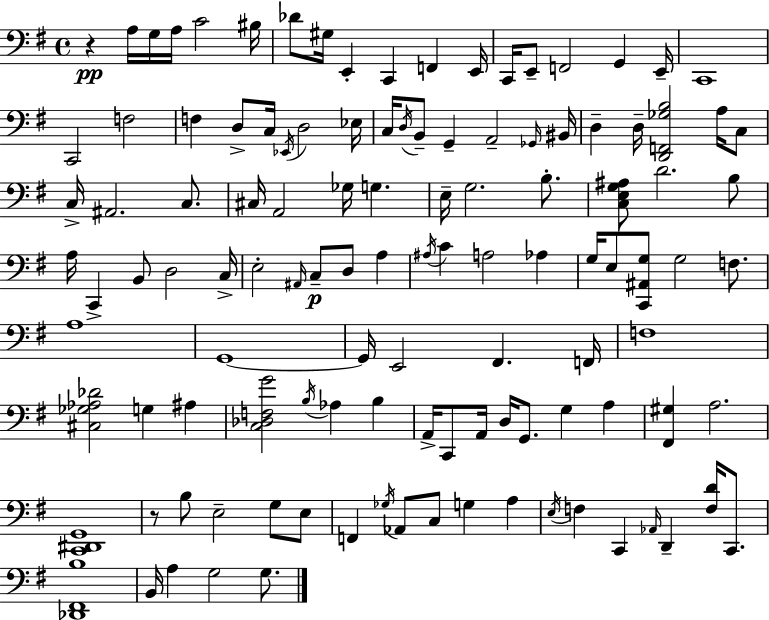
X:1
T:
M:C
L:1/8
K:Em clef=bass
!pp!z2 A,/2 G,/2 A,/2 C4 ^B,/2 | _D ^G,/2 .E,,2 C,,2 =F,,2 E,,/2 | C,,/2 !tenuto!E,, =F,,4 G,,2 !tenuto!E,,/2 | C,,8 |
C,,4 =F,4 | =F,2 !accent!D, C,/2 {/_E,,/2} D,4 _E,/2 | C,/2 {/D,/2} !tenuto!B,, !tenuto!G,,2 !tenuto!A,,4 {_G,,/2} ^B,,/2 | !tenuto!D,2 !tenuto!D,/2 [D,,=F,,_G,B,]4 A,/2 C, |
!accent!C,/2 ^A,,6 C,3/2 | ^C,/2 A,,4 _G,/2 =G,3 | !tenuto!E,/2 G,6 .B,3/2 | [C,E,G,^A,] D6 B, |
A,/2 !accent!C,,2 B,, D,4 !accent!C,/2 | .E,4 {^A,,/2} !p!!tenuto!C, D, =A,2 | {/^A,/2} C2 =A,4 _A,2 | G,/2 E, [C,,^A,,G,] G,4 =F,3/2 |
A,8 | G,,8- | G,,/2 E,,4 F,,3 =F,,/2 | =F,8 |
[^C,_G,_A,_D]4 =G,2 ^A,2 | [C,_D,=F,G]4 {/B,/2} _A,2 B,2 | !accent!A,,/2 C,, A,,/2 D,/2 G,,3/2 G,2 A,2 | [F,,^G,]2 A,6 |
[C,,^D,,G,,]8 | z B, !tenuto!E,4 G, E, | =F,,2 {/_G,/2} _A,, C, =G,2 =A,2 | {/E,/2} =F,2 C,,2 {_A,,/2} !tenuto!D,,2 [=F,D]/2 C,,3/2 |
[_D,,F,,B,]8 | B,,/2 A,2 G,4 G,3/2 |]